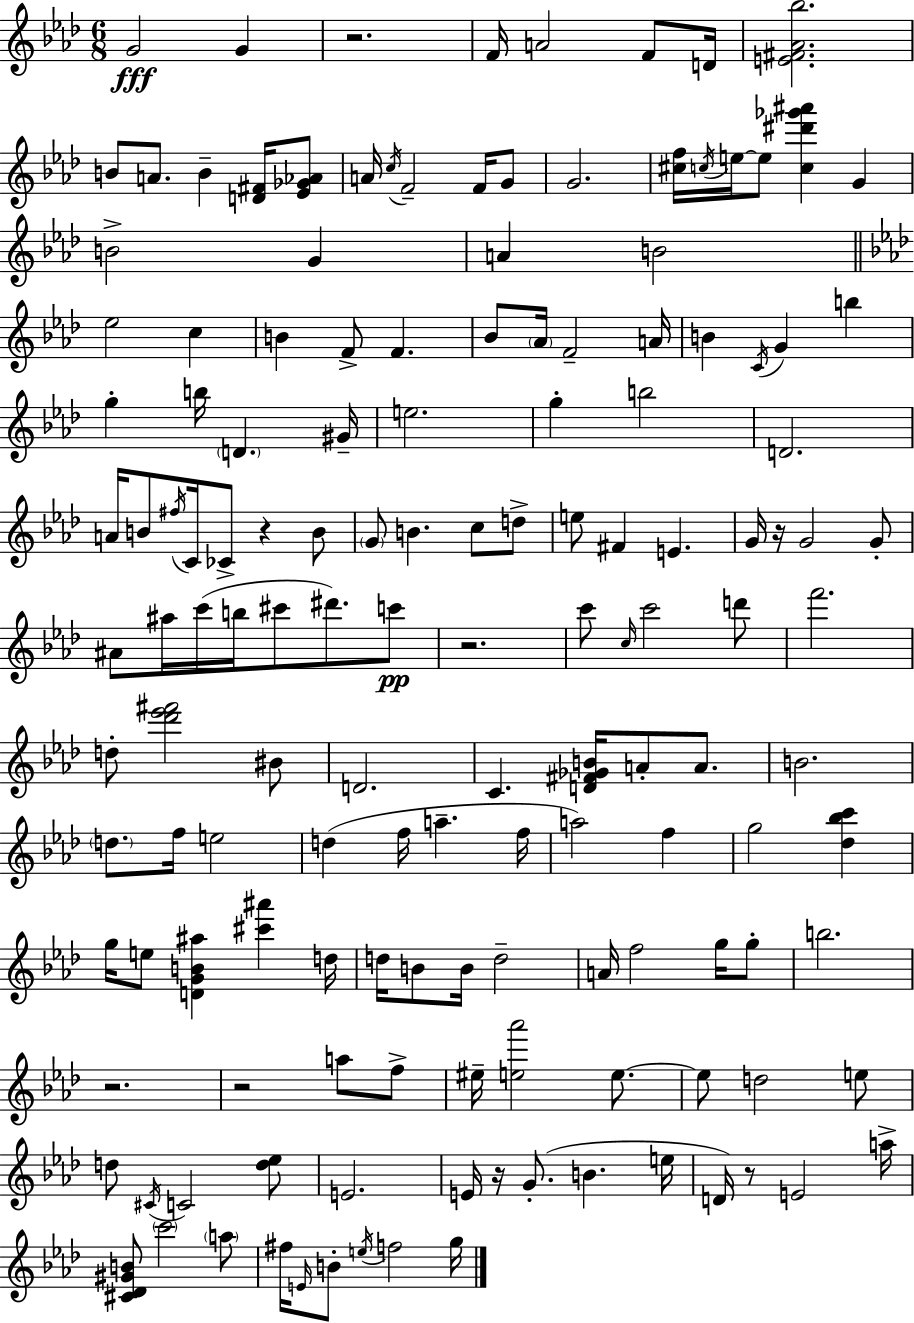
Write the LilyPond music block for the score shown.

{
  \clef treble
  \numericTimeSignature
  \time 6/8
  \key aes \major
  g'2\fff g'4 | r2. | f'16 a'2 f'8 d'16 | <e' fis' aes' bes''>2. | \break b'8 a'8. b'4-- <d' fis'>16 <ees' ges' aes'>8 | a'16 \acciaccatura { c''16 } f'2-- f'16 g'8 | g'2. | <cis'' f''>16 \acciaccatura { c''16 } e''16~ e''8 <c'' dis''' ges''' ais'''>4 g'4 | \break b'2-> g'4 | a'4 b'2 | \bar "||" \break \key f \minor ees''2 c''4 | b'4 f'8-> f'4. | bes'8 \parenthesize aes'16 f'2-- a'16 | b'4 \acciaccatura { c'16 } g'4 b''4 | \break g''4-. b''16 \parenthesize d'4. gis'16-- | e''2. | g''4-. b''2 | d'2. | \break a'16 b'8 \acciaccatura { fis''16 } c'16 ces'8-> r4 b'8 | \parenthesize g'8 b'4. c''8 d''8-> | e''8 fis'4 e'4. | g'16 r16 g'2 g'8-. | \break ais'8 ais''16 c'''16( b''16 cis'''8 dis'''8.) c'''8\pp | r2. | c'''8 \grace { c''16 } c'''2 d'''8 | f'''2. | \break d''8-. <des''' ees''' fis'''>2 bis'8 | d'2. | c'4. <d' fis' ges' b'>16 a'8-. a'8. | b'2. | \break \parenthesize d''8. f''16 e''2 | d''4( f''16 a''4.-- f''16 | a''2) f''4 | g''2 <des'' bes'' c'''>4 | \break g''16 e''8 <d' g' b' ais''>4 <cis''' ais'''>4 d''16 | d''16 b'8 b'16 d''2-- | a'16 f''2 g''16 g''8-. | b''2. | \break r2. | r2 a''8 f''8-> | eis''16-- <e'' aes'''>2 e''8.~ | e''8 d''2 e''8 | \break d''8 \acciaccatura { cis'16 } c'2 <d'' ees''>8 | e'2. | e'16 r16 g'8.-.( b'4. e''16 | d'16) r8 e'2 a''16-> | \break <cis' des' gis' b'>8 \parenthesize c'''2 \parenthesize a''8 | fis''16 \grace { e'16 } b'8-. \acciaccatura { e''16 } f''2 g''16 | \bar "|."
}